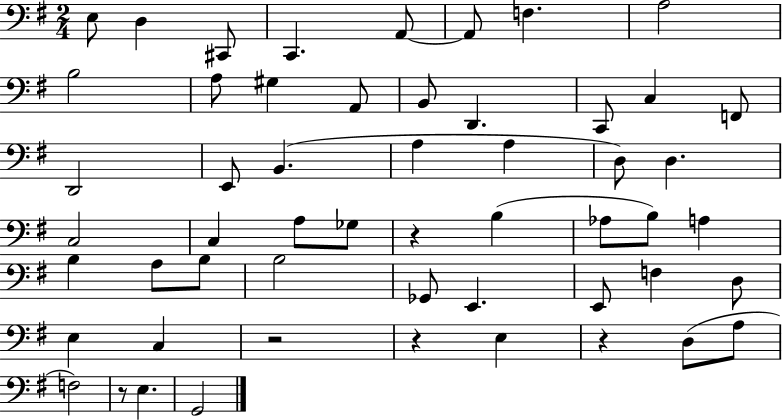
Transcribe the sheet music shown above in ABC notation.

X:1
T:
M:2/4
L:1/8
K:G clef=bass
E, D,2 ^C,, | C,,3 A,,- | A,, =F,3 | A,4 |
B,4 | A, ^G,2 A,, | B,, D,,3 | C,, C,2 =F,, |
D,,4 | E,, (B,,3 | A,2 A,2 | D,) D,3 |
C,4 | C,2 A, _G, | z2 (B,2 | _A, B,) =A,2 |
B,2 A, B, | B,4 | _G,, E,,3 | E,, =F,2 D, |
E,2 C,2 | z4 | z2 E,2 | z2 (D, A, |
=F,4) | z E,3 | G,,4 |]